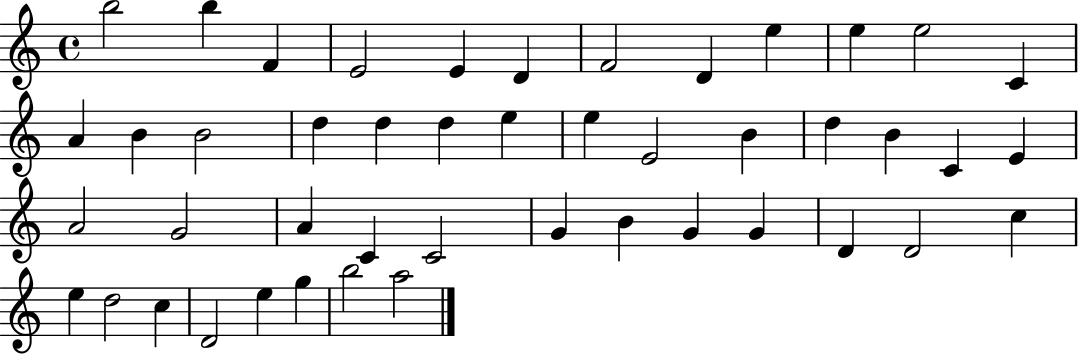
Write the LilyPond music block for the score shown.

{
  \clef treble
  \time 4/4
  \defaultTimeSignature
  \key c \major
  b''2 b''4 f'4 | e'2 e'4 d'4 | f'2 d'4 e''4 | e''4 e''2 c'4 | \break a'4 b'4 b'2 | d''4 d''4 d''4 e''4 | e''4 e'2 b'4 | d''4 b'4 c'4 e'4 | \break a'2 g'2 | a'4 c'4 c'2 | g'4 b'4 g'4 g'4 | d'4 d'2 c''4 | \break e''4 d''2 c''4 | d'2 e''4 g''4 | b''2 a''2 | \bar "|."
}